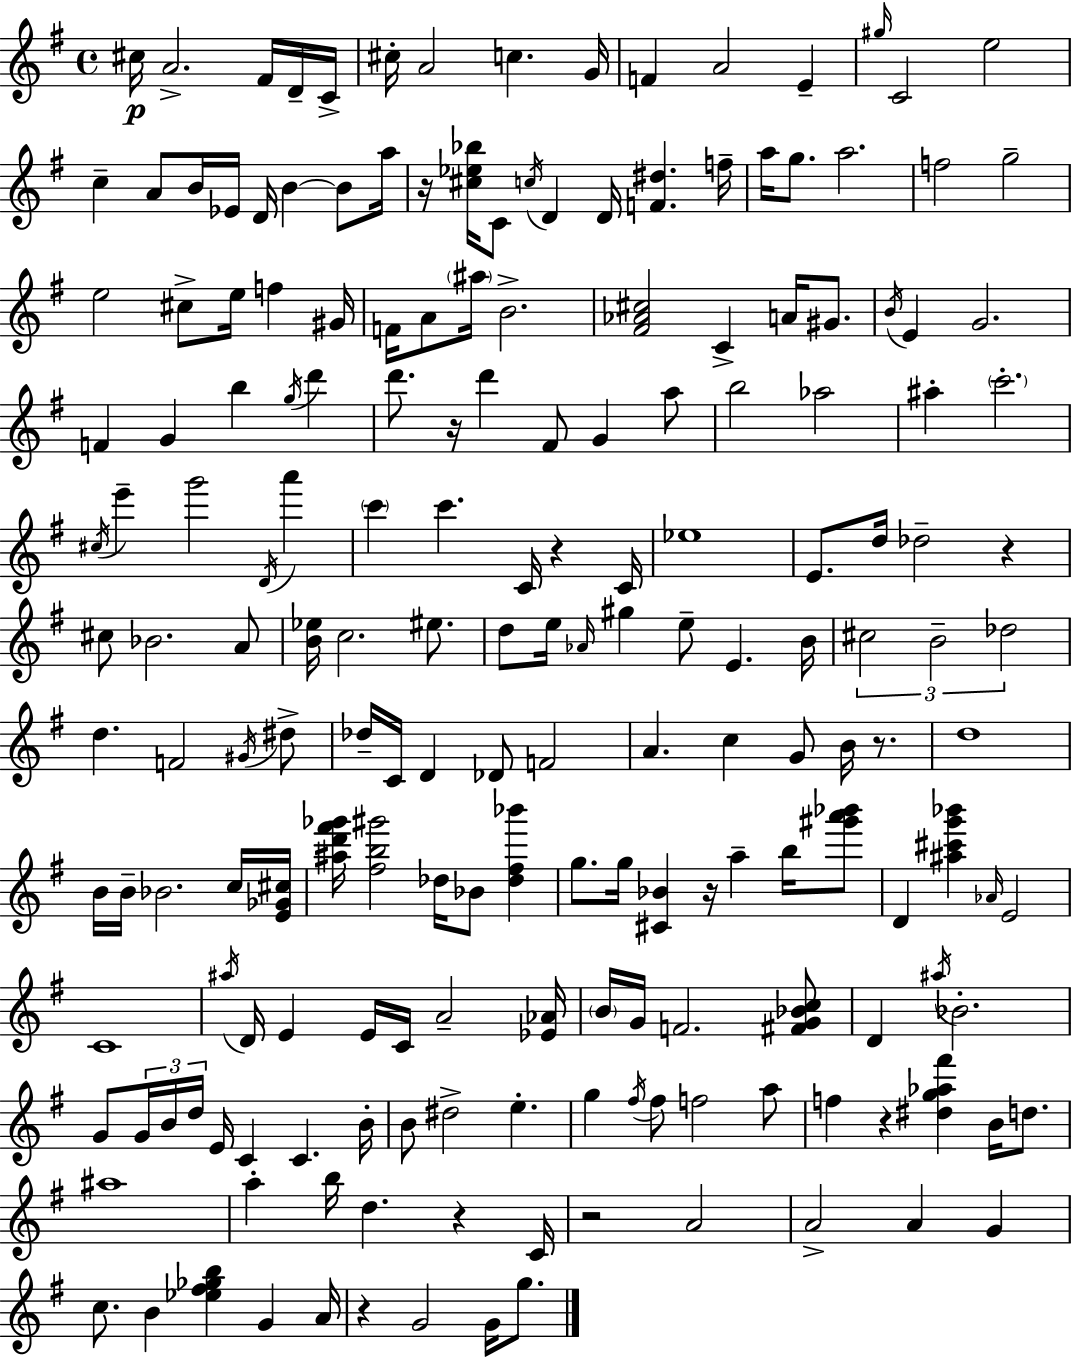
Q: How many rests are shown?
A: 10